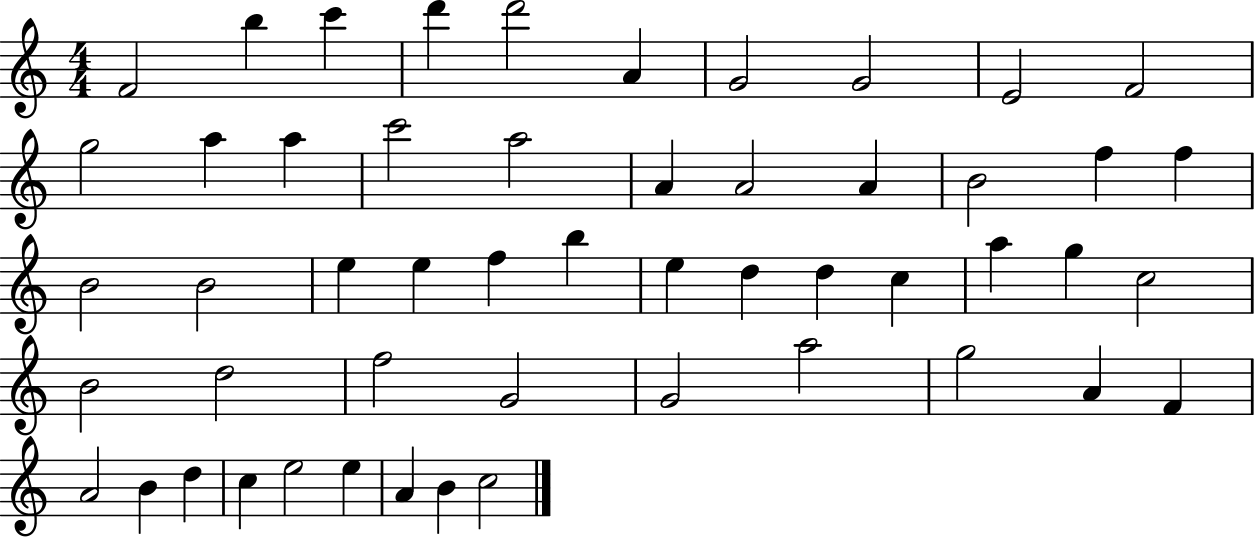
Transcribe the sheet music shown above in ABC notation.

X:1
T:
M:4/4
L:1/8
K:C
F4 b2 c'2 | d'2 d'4 A2 | G4 G4 | E4 F4 |
g4 a2 a2 | c'4 a4 | A2 A4 A2 | B4 f2 f2 |
B4 B4 | e2 e2 f2 b2 | e2 d2 d2 c2 | a2 g2 c4 |
B4 d4 | f4 G4 | G4 a4 | g4 A2 F2 |
A4 B2 d2 | c2 e4 e2 | A2 B2 c4 |]